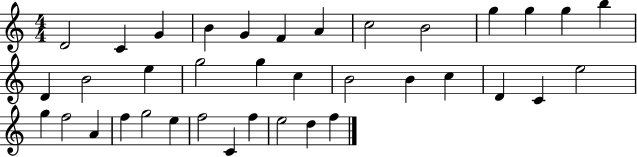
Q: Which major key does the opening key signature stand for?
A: C major